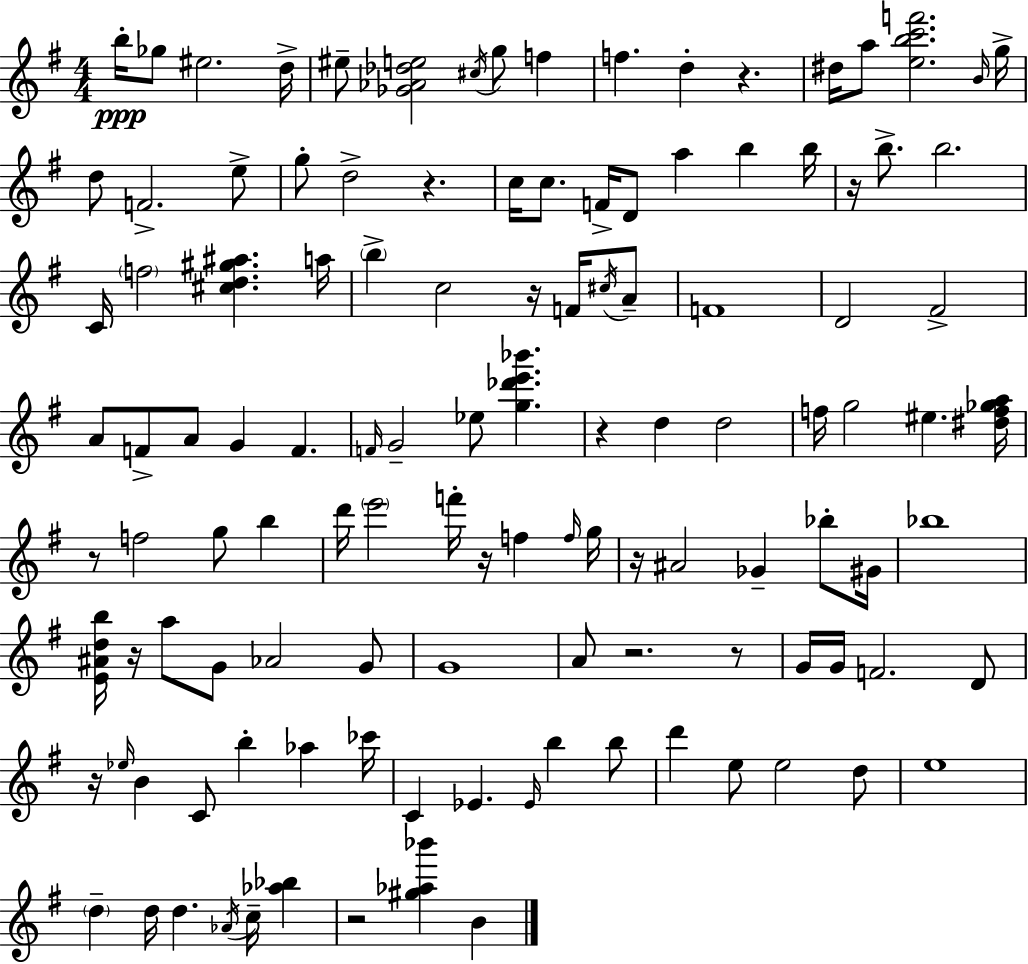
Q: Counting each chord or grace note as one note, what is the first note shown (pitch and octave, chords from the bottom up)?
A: B5